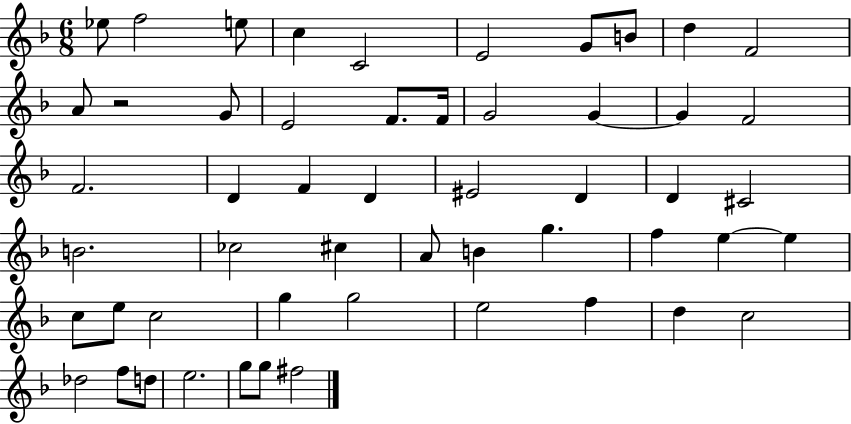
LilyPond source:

{
  \clef treble
  \numericTimeSignature
  \time 6/8
  \key f \major
  ees''8 f''2 e''8 | c''4 c'2 | e'2 g'8 b'8 | d''4 f'2 | \break a'8 r2 g'8 | e'2 f'8. f'16 | g'2 g'4~ | g'4 f'2 | \break f'2. | d'4 f'4 d'4 | eis'2 d'4 | d'4 cis'2 | \break b'2. | ces''2 cis''4 | a'8 b'4 g''4. | f''4 e''4~ e''4 | \break c''8 e''8 c''2 | g''4 g''2 | e''2 f''4 | d''4 c''2 | \break des''2 f''8 d''8 | e''2. | g''8 g''8 fis''2 | \bar "|."
}